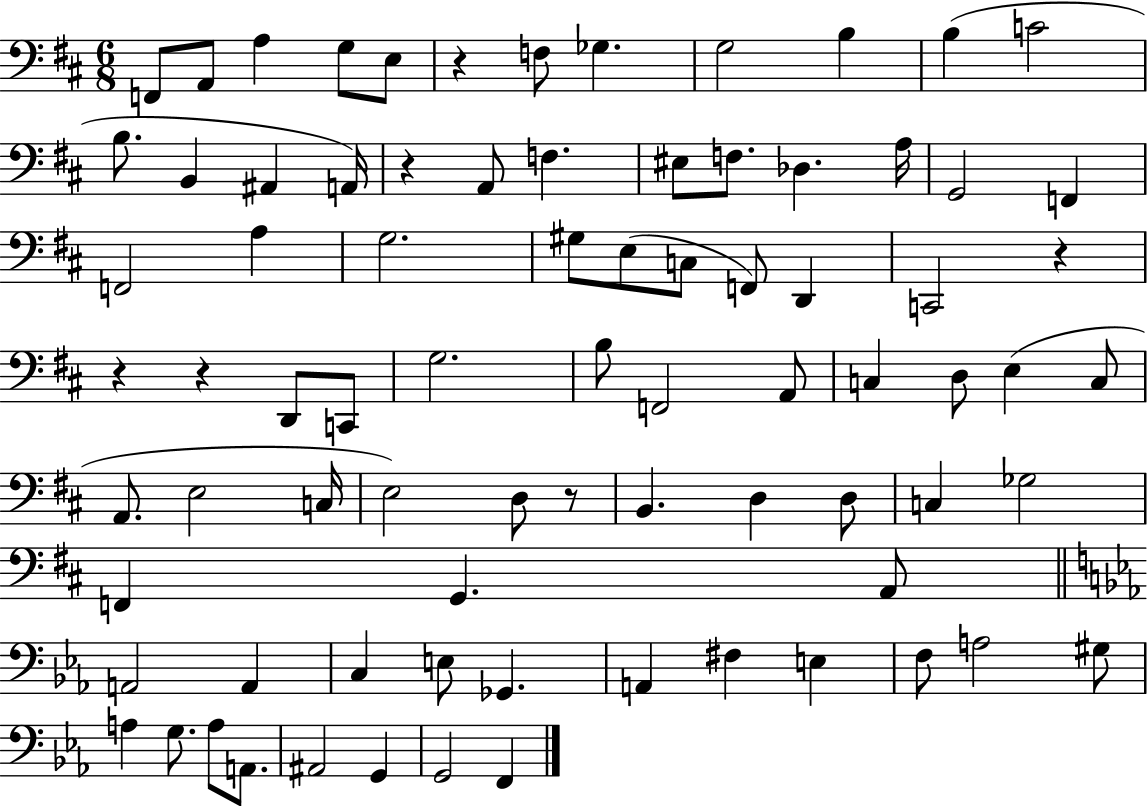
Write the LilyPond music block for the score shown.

{
  \clef bass
  \numericTimeSignature
  \time 6/8
  \key d \major
  f,8 a,8 a4 g8 e8 | r4 f8 ges4. | g2 b4 | b4( c'2 | \break b8. b,4 ais,4 a,16) | r4 a,8 f4. | eis8 f8. des4. a16 | g,2 f,4 | \break f,2 a4 | g2. | gis8 e8( c8 f,8) d,4 | c,2 r4 | \break r4 r4 d,8 c,8 | g2. | b8 f,2 a,8 | c4 d8 e4( c8 | \break a,8. e2 c16 | e2) d8 r8 | b,4. d4 d8 | c4 ges2 | \break f,4 g,4. a,8 | \bar "||" \break \key c \minor a,2 a,4 | c4 e8 ges,4. | a,4 fis4 e4 | f8 a2 gis8 | \break a4 g8. a8 a,8. | ais,2 g,4 | g,2 f,4 | \bar "|."
}